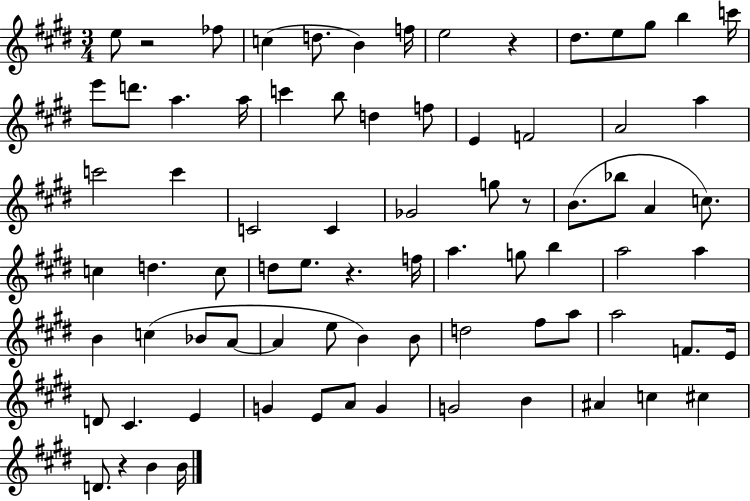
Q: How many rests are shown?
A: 5